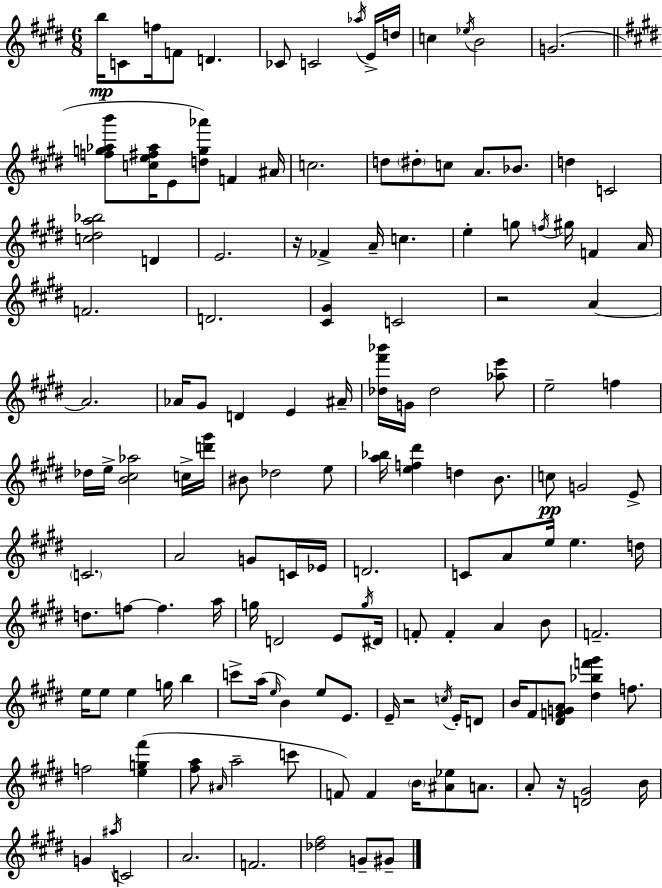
X:1
T:
M:6/8
L:1/8
K:E
!mp!b/2 =C =f/2 =F =D3 | _C =C4 {/_a/2} !accent!E/2 =d/2 | =c2 {/_e/2} B4 | (=G6 ||
K:E
[=f=g_ab'] [=ce^f_a]/2 E [=d=g_a']) =F2 ^A/2 | =c6 | =d .^d =c A3/2 _B3/2 | =d2 =C4 |
[=cda_b]4 =D2 | E6 | z/2 !accent!_F2 !tenuto!A/2 =c3 | .e2 =g {/=f/2} ^g/2 =F2 A/2 |
=F6 | =D6 | [CG]2 =C4 | z4 A2- |
A6 | _A/2 G =D2 E2 !tenuto!^A/2 | [_df'_b']/2 =G/2 _d4 [_ae'] | !tenuto!e4 =f2 |
_d/2 !accent!e/2 [Bc_a]4 !accent!=c/2 [=d'g']/2 | ^B _d4 e | [a_b]/2 [e=fd']2 =d2 =B3/2 | !pp!=c =G4 !accent!E |
=C6 | A4 =G =C/2 _E/2 | =D6 | =C A e/2 e3 =d/2 |
=d3/2 =f- =f3 a/2 | =g/2 =D4 E {/=g/2} ^D/2 | .=F .=F2 A2 B | !tenuto!=F6 |
e/2 e e2 =g/2 b2 | !accent!=c' (a/2 {e/2} B2) e E3/2 | !tenuto!E/2 z4 {/=c/2} .E/2 =D | B/2 F [D=F=GA] [d_b=f'^g']2 =f3/2 |
=f4 ([e=g^f']2 | [fa] {^A/2} !tenuto!=a4 =c' | =F) =F2 B/2 [^A_e] =A3/2 | .A z/2 [=DG]4 B/2 |
=G2 {/^a/2} =C4 | A6 | =F6 | [_df]4 !tenuto!=G !tenuto!^G |]